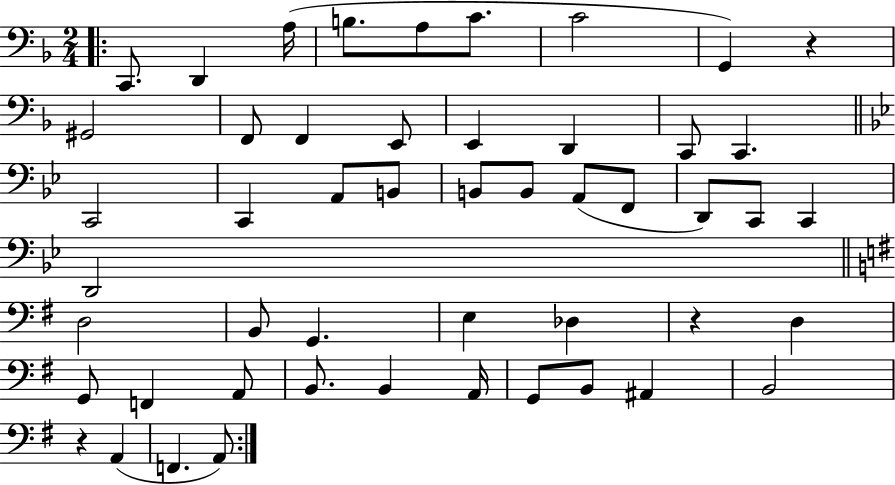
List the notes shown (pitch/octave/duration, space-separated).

C2/e. D2/q A3/s B3/e. A3/e C4/e. C4/h G2/q R/q G#2/h F2/e F2/q E2/e E2/q D2/q C2/e C2/q. C2/h C2/q A2/e B2/e B2/e B2/e A2/e F2/e D2/e C2/e C2/q D2/h D3/h B2/e G2/q. E3/q Db3/q R/q D3/q G2/e F2/q A2/e B2/e. B2/q A2/s G2/e B2/e A#2/q B2/h R/q A2/q F2/q. A2/e